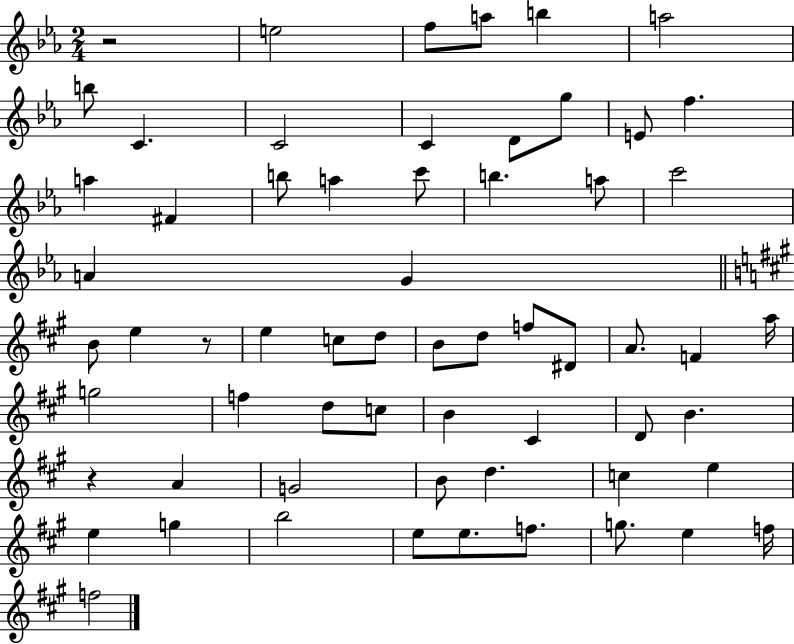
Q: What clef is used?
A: treble